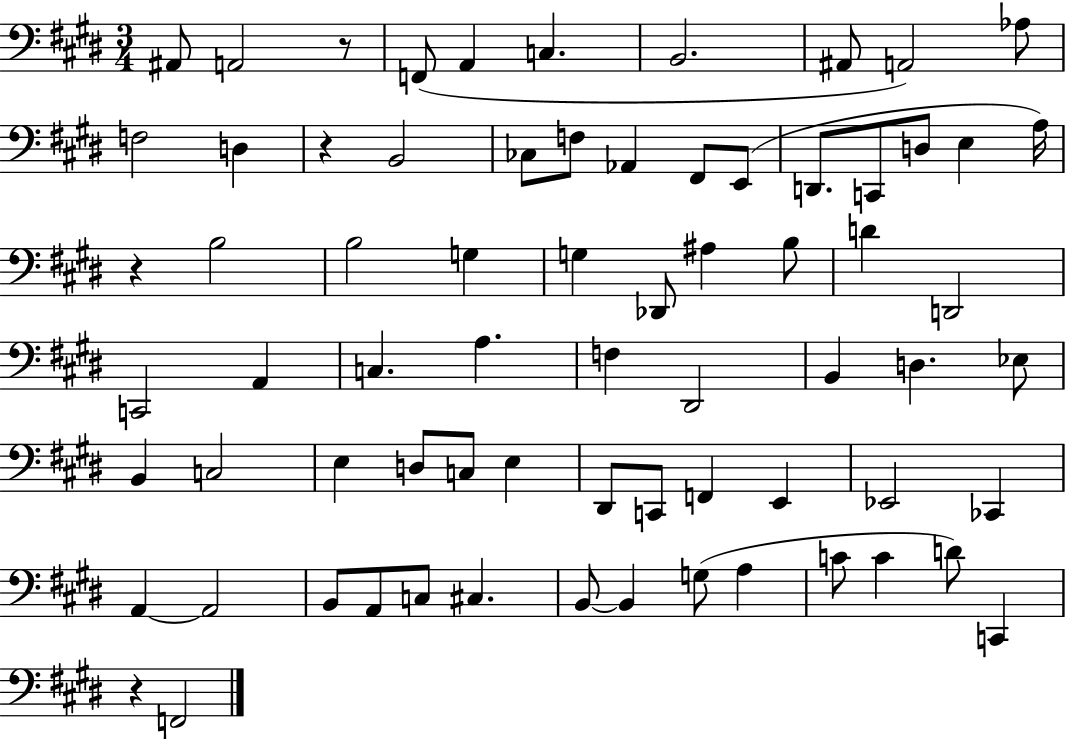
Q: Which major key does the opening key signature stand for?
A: E major